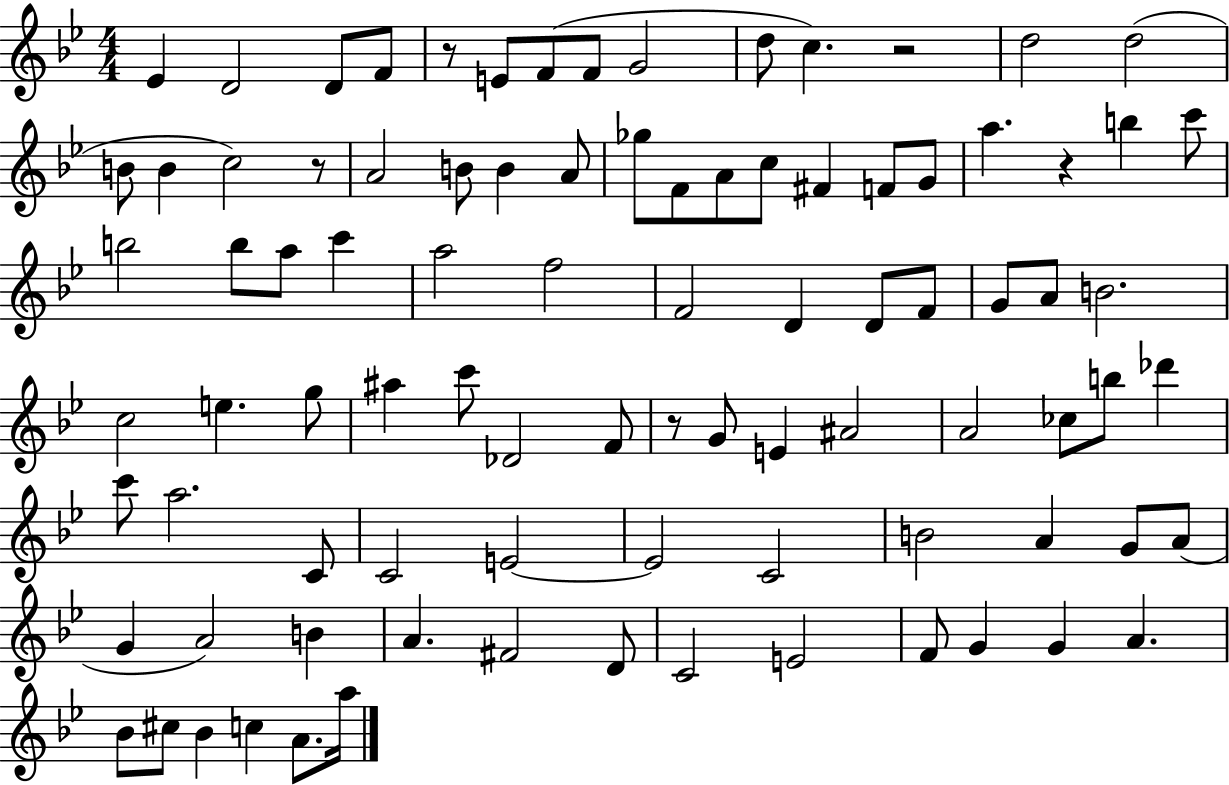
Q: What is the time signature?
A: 4/4